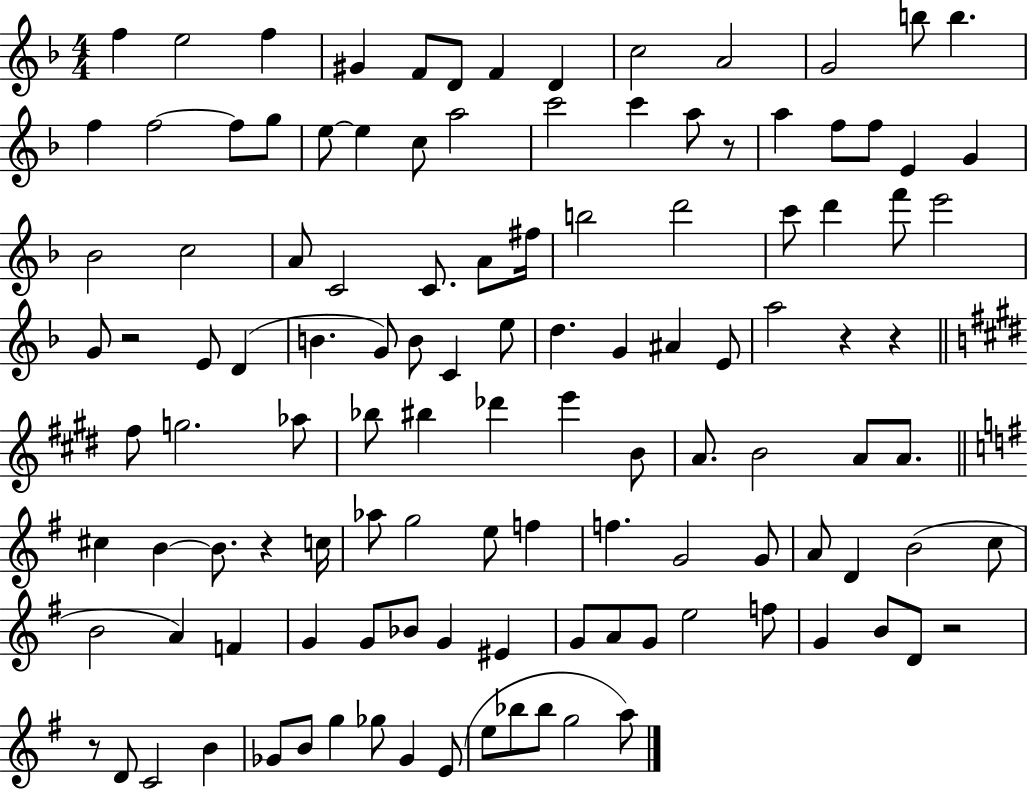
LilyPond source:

{
  \clef treble
  \numericTimeSignature
  \time 4/4
  \key f \major
  f''4 e''2 f''4 | gis'4 f'8 d'8 f'4 d'4 | c''2 a'2 | g'2 b''8 b''4. | \break f''4 f''2~ f''8 g''8 | e''8~ e''4 c''8 a''2 | c'''2 c'''4 a''8 r8 | a''4 f''8 f''8 e'4 g'4 | \break bes'2 c''2 | a'8 c'2 c'8. a'8 fis''16 | b''2 d'''2 | c'''8 d'''4 f'''8 e'''2 | \break g'8 r2 e'8 d'4( | b'4. g'8) b'8 c'4 e''8 | d''4. g'4 ais'4 e'8 | a''2 r4 r4 | \break \bar "||" \break \key e \major fis''8 g''2. aes''8 | bes''8 bis''4 des'''4 e'''4 b'8 | a'8. b'2 a'8 a'8. | \bar "||" \break \key g \major cis''4 b'4~ b'8. r4 c''16 | aes''8 g''2 e''8 f''4 | f''4. g'2 g'8 | a'8 d'4 b'2( c''8 | \break b'2 a'4) f'4 | g'4 g'8 bes'8 g'4 eis'4 | g'8 a'8 g'8 e''2 f''8 | g'4 b'8 d'8 r2 | \break r8 d'8 c'2 b'4 | ges'8 b'8 g''4 ges''8 ges'4 e'8( | e''8 bes''8 bes''8 g''2 a''8) | \bar "|."
}